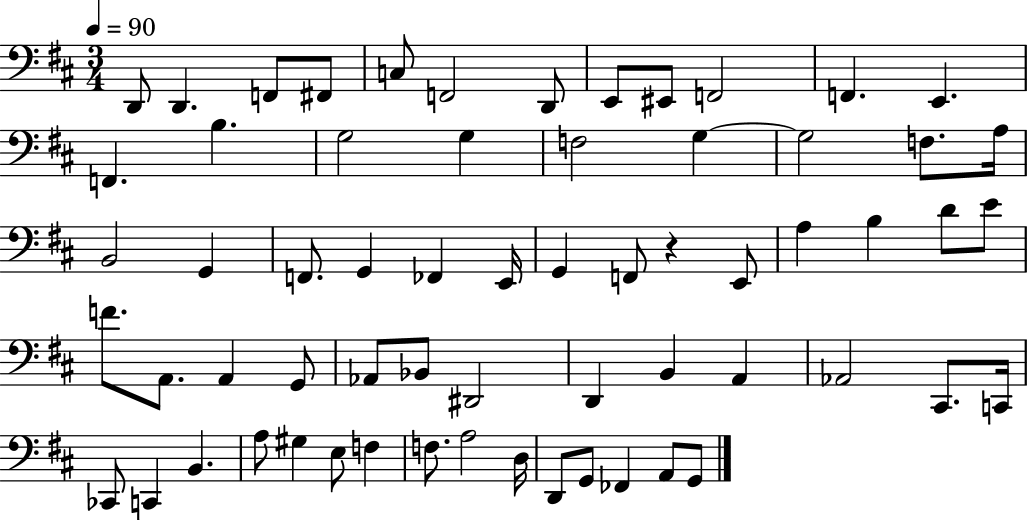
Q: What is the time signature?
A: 3/4